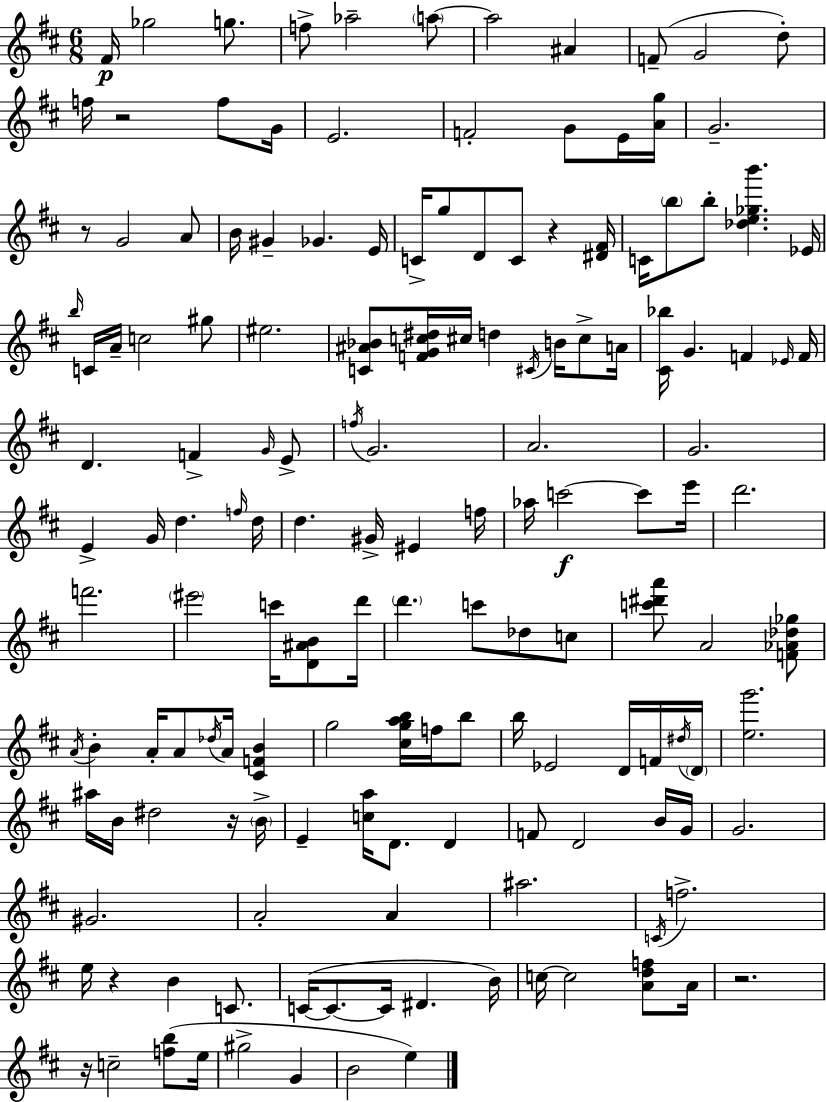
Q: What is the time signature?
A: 6/8